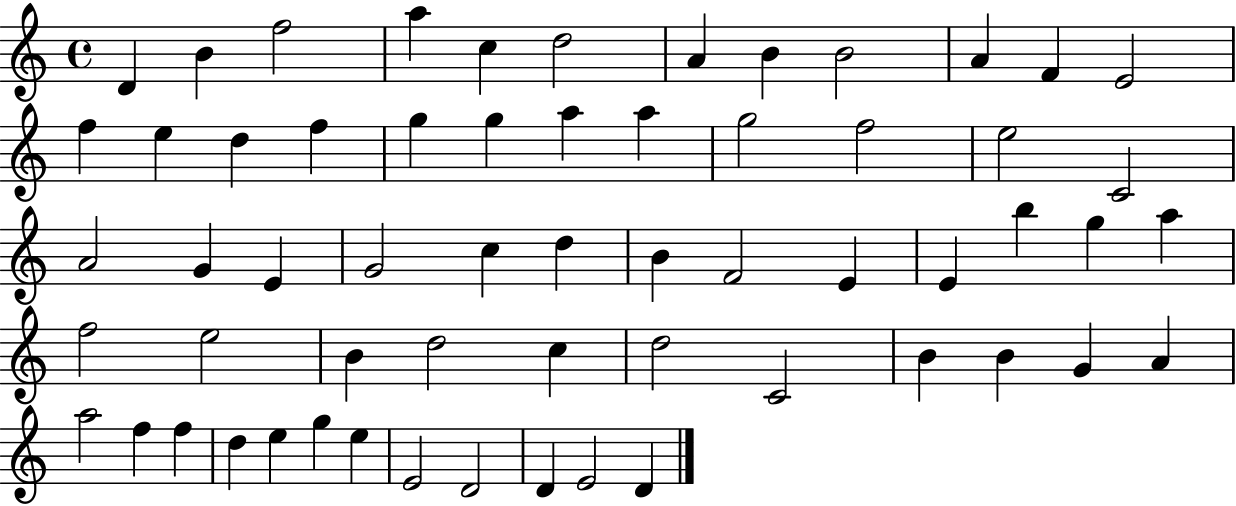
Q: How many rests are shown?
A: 0